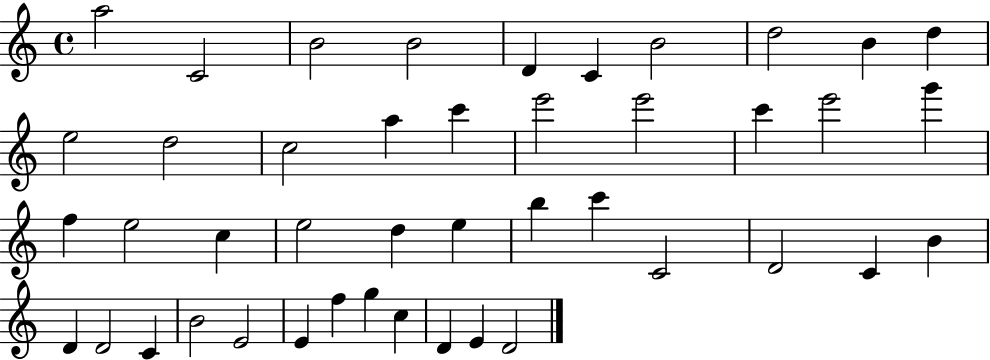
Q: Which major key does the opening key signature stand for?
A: C major